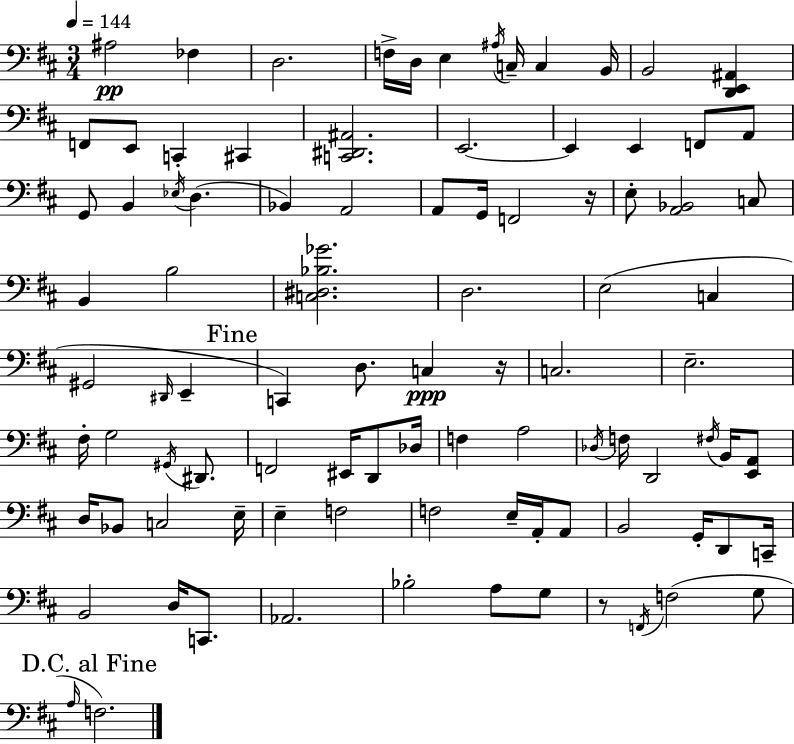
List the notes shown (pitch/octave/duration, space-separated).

A#3/h Fb3/q D3/h. F3/s D3/s E3/q {A#3/s} C3/s C3/q B2/s B2/h [D2,E2,A#2]/q F2/e E2/e C2/q C#2/q [C2,D#2,A#2]/h. E2/h. E2/q E2/q F2/e A2/e G2/e B2/q {Eb3/s} D3/q. Bb2/q A2/h A2/e G2/s F2/h R/s E3/e [A2,Bb2]/h C3/e B2/q B3/h [C3,D#3,Bb3,Gb4]/h. D3/h. E3/h C3/q G#2/h {D#2/s} E2/q C2/q D3/e. C3/q R/s C3/h. E3/h. F#3/s G3/h {G#2/s} D#2/e. F2/h E#2/s D2/e Db3/s F3/q A3/h {Db3/s} F3/s D2/h {F#3/s} B2/s [E2,A2]/e D3/s Bb2/e C3/h E3/s E3/q F3/h F3/h E3/s A2/s A2/e B2/h G2/s D2/e C2/s B2/h D3/s C2/e. Ab2/h. Bb3/h A3/e G3/e R/e {F2/s} F3/h G3/e {A3/s} F3/h.